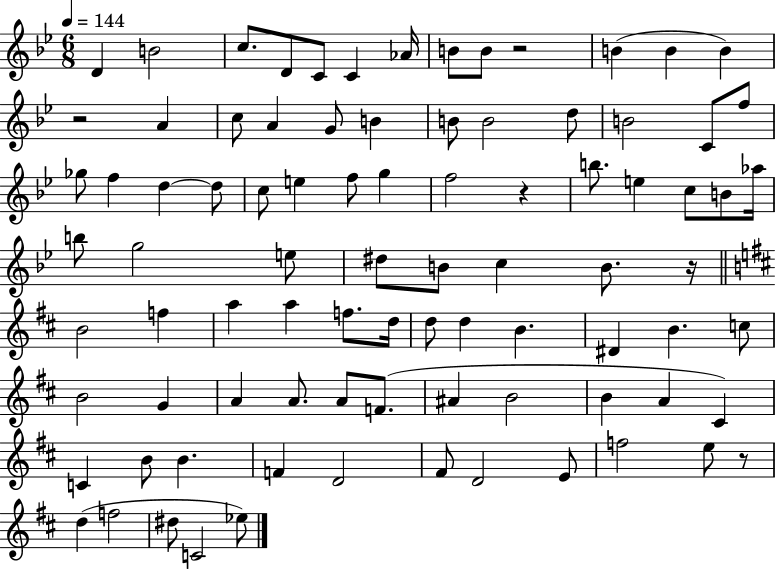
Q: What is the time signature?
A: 6/8